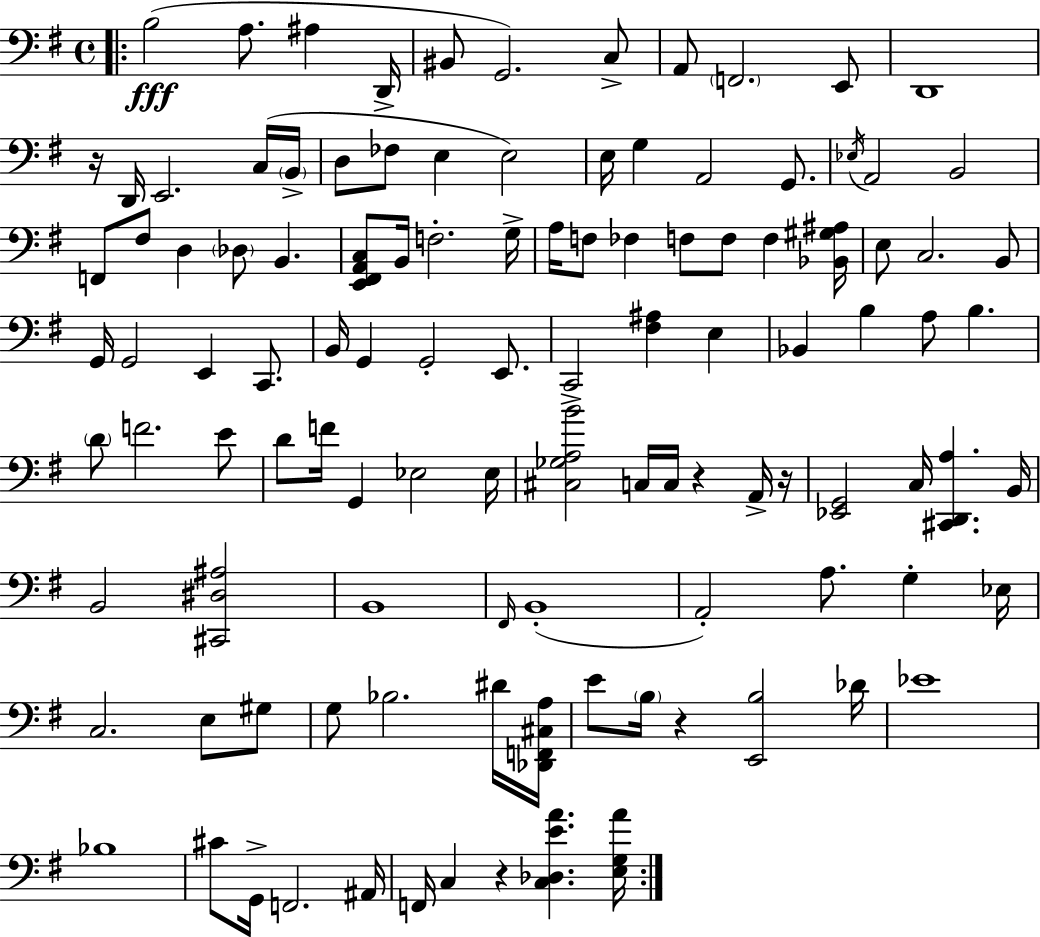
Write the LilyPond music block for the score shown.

{
  \clef bass
  \time 4/4
  \defaultTimeSignature
  \key g \major
  \repeat volta 2 { \bar ".|:" b2(\fff a8. ais4 d,16-> | bis,8 g,2.) c8-> | a,8 \parenthesize f,2. e,8 | d,1 | \break r16 d,16 e,2. c16( \parenthesize b,16-> | d8 fes8 e4 e2) | e16 g4 a,2 g,8. | \acciaccatura { ees16 } a,2 b,2 | \break f,8 fis8 d4 \parenthesize des8 b,4. | <e, fis, a, c>8 b,16 f2.-. g16-> | a16 f8 fes4 f8 f8 f4 <bes, gis ais>16 | e8 c2. b,8 | \break g,16 g,2 e,4 c,8. | b,16 g,4 g,2-. e,8. | c,2-> <fis ais>4 e4 | bes,4 b4 a8 b4. | \break \parenthesize d'8 f'2. e'8 | d'8 f'16 g,4 ees2 ees16 | <cis ges a b'>2 c16 c16 r4 a,16-> r16 | <ees, g,>2 c16 <cis, d, a>4. b,16 | \break b,2 <cis, dis ais>2 | b,1 | \grace { fis,16 }( b,1-. | a,2-.) a8. g4-. ees16 | \break c2. e8 gis8 | g8 bes2. dis'16 <des, f, cis a>16 | e'8 \parenthesize b16 r4 <e, b>2 des'16 | ees'1 | \break bes1 | cis'8 g,16-> f,2. ais,16 | f,16 c4 r4 <c des e' a'>4. <e g a'>16 | }
}